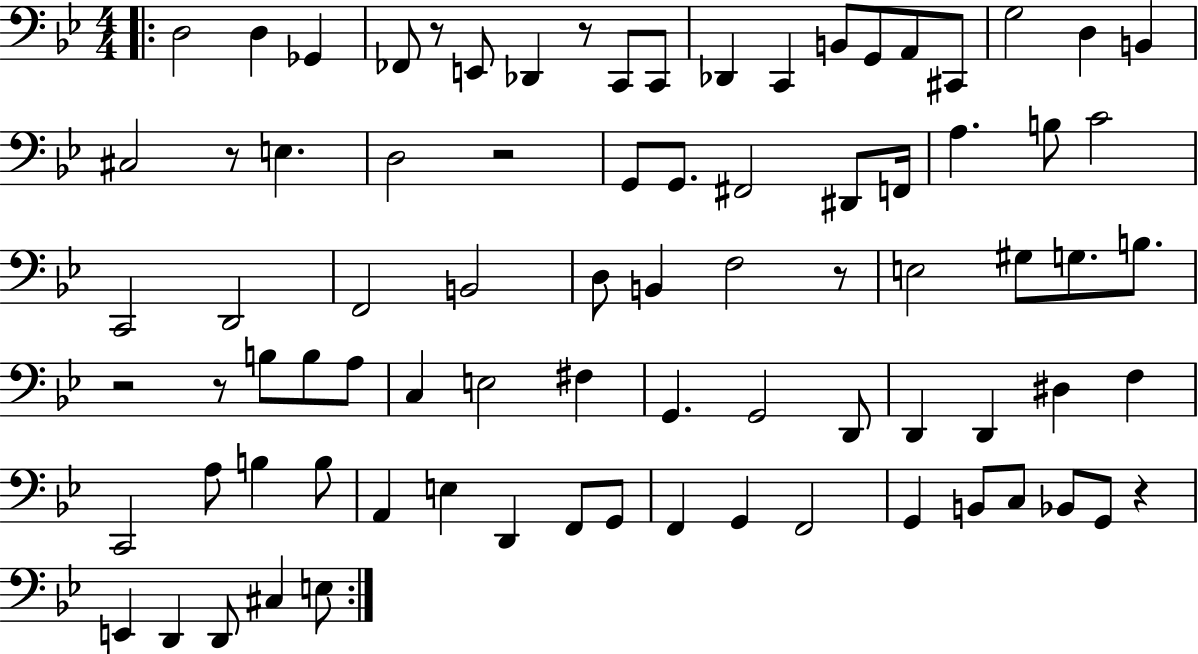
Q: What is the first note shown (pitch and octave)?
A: D3